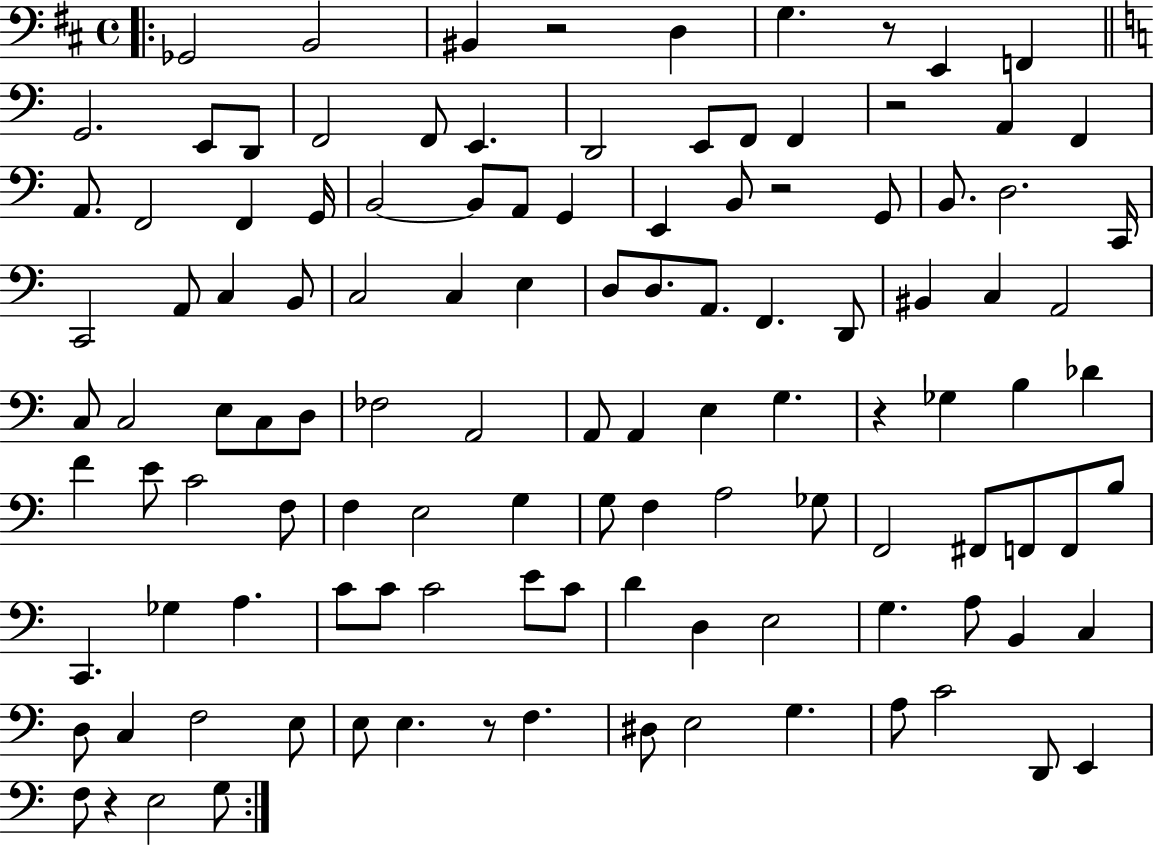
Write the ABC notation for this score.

X:1
T:
M:C
L:1/8
K:D clef=bass
|: _G,,4 B,,4 | ^B,,2 z4 D,2 | G,3 z E,,2 =F,,2 ||
K:C clef=bass
G,,6 E,, D,, | F,,4 F,, E,,3 | D,,4 E,, F,, F,,2 | z4 A,,2 F,,2 |
A,,3/2 F,,4 F,,2 G,,/2 | B,,4- B,, A,, G,,2 | E,,2 B,, z4 G,, | B,,3/2 D,6 C,,/2 |
C,,4 A,, C,2 B,, | C,4 C,2 E,2 | D, D,3/2 A,,3/2 F,,3 D,, | ^B,,2 C,2 A,,4 |
C, C,4 E, C, D, | _F,4 A,,4 | A,, A,,2 E,2 G,3 | z2 _G,2 B,2 _D2 |
F2 E C4 F, | F,2 E,4 G,2 | G, F,2 A,4 _G, | F,,4 ^F,, =F,, =F,, B, |
C,,3 _G,2 A,3 | C C C4 E C | D2 D,2 E,4 | G,3 A, B,,2 C,2 |
D, C,2 F,4 E, | E, E,3 z F,3 | ^D, E,4 G,3 | A, C4 D,, E,,2 |
F, z2 E,4 G, :|